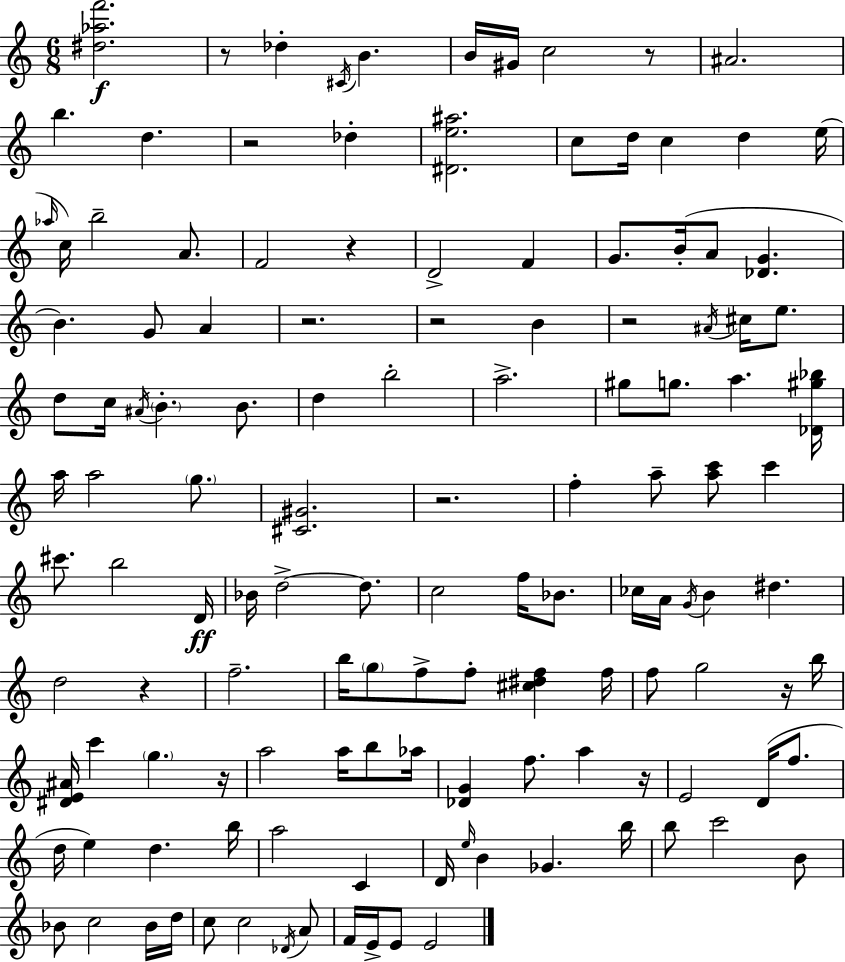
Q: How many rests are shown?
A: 12